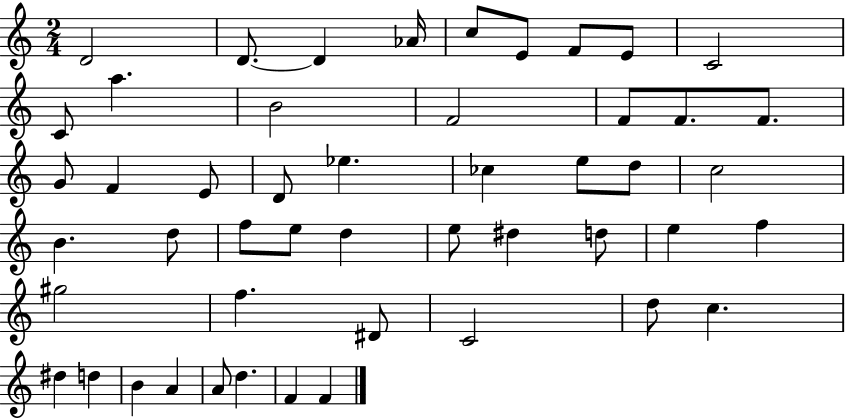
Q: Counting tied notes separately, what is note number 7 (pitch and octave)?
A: F4